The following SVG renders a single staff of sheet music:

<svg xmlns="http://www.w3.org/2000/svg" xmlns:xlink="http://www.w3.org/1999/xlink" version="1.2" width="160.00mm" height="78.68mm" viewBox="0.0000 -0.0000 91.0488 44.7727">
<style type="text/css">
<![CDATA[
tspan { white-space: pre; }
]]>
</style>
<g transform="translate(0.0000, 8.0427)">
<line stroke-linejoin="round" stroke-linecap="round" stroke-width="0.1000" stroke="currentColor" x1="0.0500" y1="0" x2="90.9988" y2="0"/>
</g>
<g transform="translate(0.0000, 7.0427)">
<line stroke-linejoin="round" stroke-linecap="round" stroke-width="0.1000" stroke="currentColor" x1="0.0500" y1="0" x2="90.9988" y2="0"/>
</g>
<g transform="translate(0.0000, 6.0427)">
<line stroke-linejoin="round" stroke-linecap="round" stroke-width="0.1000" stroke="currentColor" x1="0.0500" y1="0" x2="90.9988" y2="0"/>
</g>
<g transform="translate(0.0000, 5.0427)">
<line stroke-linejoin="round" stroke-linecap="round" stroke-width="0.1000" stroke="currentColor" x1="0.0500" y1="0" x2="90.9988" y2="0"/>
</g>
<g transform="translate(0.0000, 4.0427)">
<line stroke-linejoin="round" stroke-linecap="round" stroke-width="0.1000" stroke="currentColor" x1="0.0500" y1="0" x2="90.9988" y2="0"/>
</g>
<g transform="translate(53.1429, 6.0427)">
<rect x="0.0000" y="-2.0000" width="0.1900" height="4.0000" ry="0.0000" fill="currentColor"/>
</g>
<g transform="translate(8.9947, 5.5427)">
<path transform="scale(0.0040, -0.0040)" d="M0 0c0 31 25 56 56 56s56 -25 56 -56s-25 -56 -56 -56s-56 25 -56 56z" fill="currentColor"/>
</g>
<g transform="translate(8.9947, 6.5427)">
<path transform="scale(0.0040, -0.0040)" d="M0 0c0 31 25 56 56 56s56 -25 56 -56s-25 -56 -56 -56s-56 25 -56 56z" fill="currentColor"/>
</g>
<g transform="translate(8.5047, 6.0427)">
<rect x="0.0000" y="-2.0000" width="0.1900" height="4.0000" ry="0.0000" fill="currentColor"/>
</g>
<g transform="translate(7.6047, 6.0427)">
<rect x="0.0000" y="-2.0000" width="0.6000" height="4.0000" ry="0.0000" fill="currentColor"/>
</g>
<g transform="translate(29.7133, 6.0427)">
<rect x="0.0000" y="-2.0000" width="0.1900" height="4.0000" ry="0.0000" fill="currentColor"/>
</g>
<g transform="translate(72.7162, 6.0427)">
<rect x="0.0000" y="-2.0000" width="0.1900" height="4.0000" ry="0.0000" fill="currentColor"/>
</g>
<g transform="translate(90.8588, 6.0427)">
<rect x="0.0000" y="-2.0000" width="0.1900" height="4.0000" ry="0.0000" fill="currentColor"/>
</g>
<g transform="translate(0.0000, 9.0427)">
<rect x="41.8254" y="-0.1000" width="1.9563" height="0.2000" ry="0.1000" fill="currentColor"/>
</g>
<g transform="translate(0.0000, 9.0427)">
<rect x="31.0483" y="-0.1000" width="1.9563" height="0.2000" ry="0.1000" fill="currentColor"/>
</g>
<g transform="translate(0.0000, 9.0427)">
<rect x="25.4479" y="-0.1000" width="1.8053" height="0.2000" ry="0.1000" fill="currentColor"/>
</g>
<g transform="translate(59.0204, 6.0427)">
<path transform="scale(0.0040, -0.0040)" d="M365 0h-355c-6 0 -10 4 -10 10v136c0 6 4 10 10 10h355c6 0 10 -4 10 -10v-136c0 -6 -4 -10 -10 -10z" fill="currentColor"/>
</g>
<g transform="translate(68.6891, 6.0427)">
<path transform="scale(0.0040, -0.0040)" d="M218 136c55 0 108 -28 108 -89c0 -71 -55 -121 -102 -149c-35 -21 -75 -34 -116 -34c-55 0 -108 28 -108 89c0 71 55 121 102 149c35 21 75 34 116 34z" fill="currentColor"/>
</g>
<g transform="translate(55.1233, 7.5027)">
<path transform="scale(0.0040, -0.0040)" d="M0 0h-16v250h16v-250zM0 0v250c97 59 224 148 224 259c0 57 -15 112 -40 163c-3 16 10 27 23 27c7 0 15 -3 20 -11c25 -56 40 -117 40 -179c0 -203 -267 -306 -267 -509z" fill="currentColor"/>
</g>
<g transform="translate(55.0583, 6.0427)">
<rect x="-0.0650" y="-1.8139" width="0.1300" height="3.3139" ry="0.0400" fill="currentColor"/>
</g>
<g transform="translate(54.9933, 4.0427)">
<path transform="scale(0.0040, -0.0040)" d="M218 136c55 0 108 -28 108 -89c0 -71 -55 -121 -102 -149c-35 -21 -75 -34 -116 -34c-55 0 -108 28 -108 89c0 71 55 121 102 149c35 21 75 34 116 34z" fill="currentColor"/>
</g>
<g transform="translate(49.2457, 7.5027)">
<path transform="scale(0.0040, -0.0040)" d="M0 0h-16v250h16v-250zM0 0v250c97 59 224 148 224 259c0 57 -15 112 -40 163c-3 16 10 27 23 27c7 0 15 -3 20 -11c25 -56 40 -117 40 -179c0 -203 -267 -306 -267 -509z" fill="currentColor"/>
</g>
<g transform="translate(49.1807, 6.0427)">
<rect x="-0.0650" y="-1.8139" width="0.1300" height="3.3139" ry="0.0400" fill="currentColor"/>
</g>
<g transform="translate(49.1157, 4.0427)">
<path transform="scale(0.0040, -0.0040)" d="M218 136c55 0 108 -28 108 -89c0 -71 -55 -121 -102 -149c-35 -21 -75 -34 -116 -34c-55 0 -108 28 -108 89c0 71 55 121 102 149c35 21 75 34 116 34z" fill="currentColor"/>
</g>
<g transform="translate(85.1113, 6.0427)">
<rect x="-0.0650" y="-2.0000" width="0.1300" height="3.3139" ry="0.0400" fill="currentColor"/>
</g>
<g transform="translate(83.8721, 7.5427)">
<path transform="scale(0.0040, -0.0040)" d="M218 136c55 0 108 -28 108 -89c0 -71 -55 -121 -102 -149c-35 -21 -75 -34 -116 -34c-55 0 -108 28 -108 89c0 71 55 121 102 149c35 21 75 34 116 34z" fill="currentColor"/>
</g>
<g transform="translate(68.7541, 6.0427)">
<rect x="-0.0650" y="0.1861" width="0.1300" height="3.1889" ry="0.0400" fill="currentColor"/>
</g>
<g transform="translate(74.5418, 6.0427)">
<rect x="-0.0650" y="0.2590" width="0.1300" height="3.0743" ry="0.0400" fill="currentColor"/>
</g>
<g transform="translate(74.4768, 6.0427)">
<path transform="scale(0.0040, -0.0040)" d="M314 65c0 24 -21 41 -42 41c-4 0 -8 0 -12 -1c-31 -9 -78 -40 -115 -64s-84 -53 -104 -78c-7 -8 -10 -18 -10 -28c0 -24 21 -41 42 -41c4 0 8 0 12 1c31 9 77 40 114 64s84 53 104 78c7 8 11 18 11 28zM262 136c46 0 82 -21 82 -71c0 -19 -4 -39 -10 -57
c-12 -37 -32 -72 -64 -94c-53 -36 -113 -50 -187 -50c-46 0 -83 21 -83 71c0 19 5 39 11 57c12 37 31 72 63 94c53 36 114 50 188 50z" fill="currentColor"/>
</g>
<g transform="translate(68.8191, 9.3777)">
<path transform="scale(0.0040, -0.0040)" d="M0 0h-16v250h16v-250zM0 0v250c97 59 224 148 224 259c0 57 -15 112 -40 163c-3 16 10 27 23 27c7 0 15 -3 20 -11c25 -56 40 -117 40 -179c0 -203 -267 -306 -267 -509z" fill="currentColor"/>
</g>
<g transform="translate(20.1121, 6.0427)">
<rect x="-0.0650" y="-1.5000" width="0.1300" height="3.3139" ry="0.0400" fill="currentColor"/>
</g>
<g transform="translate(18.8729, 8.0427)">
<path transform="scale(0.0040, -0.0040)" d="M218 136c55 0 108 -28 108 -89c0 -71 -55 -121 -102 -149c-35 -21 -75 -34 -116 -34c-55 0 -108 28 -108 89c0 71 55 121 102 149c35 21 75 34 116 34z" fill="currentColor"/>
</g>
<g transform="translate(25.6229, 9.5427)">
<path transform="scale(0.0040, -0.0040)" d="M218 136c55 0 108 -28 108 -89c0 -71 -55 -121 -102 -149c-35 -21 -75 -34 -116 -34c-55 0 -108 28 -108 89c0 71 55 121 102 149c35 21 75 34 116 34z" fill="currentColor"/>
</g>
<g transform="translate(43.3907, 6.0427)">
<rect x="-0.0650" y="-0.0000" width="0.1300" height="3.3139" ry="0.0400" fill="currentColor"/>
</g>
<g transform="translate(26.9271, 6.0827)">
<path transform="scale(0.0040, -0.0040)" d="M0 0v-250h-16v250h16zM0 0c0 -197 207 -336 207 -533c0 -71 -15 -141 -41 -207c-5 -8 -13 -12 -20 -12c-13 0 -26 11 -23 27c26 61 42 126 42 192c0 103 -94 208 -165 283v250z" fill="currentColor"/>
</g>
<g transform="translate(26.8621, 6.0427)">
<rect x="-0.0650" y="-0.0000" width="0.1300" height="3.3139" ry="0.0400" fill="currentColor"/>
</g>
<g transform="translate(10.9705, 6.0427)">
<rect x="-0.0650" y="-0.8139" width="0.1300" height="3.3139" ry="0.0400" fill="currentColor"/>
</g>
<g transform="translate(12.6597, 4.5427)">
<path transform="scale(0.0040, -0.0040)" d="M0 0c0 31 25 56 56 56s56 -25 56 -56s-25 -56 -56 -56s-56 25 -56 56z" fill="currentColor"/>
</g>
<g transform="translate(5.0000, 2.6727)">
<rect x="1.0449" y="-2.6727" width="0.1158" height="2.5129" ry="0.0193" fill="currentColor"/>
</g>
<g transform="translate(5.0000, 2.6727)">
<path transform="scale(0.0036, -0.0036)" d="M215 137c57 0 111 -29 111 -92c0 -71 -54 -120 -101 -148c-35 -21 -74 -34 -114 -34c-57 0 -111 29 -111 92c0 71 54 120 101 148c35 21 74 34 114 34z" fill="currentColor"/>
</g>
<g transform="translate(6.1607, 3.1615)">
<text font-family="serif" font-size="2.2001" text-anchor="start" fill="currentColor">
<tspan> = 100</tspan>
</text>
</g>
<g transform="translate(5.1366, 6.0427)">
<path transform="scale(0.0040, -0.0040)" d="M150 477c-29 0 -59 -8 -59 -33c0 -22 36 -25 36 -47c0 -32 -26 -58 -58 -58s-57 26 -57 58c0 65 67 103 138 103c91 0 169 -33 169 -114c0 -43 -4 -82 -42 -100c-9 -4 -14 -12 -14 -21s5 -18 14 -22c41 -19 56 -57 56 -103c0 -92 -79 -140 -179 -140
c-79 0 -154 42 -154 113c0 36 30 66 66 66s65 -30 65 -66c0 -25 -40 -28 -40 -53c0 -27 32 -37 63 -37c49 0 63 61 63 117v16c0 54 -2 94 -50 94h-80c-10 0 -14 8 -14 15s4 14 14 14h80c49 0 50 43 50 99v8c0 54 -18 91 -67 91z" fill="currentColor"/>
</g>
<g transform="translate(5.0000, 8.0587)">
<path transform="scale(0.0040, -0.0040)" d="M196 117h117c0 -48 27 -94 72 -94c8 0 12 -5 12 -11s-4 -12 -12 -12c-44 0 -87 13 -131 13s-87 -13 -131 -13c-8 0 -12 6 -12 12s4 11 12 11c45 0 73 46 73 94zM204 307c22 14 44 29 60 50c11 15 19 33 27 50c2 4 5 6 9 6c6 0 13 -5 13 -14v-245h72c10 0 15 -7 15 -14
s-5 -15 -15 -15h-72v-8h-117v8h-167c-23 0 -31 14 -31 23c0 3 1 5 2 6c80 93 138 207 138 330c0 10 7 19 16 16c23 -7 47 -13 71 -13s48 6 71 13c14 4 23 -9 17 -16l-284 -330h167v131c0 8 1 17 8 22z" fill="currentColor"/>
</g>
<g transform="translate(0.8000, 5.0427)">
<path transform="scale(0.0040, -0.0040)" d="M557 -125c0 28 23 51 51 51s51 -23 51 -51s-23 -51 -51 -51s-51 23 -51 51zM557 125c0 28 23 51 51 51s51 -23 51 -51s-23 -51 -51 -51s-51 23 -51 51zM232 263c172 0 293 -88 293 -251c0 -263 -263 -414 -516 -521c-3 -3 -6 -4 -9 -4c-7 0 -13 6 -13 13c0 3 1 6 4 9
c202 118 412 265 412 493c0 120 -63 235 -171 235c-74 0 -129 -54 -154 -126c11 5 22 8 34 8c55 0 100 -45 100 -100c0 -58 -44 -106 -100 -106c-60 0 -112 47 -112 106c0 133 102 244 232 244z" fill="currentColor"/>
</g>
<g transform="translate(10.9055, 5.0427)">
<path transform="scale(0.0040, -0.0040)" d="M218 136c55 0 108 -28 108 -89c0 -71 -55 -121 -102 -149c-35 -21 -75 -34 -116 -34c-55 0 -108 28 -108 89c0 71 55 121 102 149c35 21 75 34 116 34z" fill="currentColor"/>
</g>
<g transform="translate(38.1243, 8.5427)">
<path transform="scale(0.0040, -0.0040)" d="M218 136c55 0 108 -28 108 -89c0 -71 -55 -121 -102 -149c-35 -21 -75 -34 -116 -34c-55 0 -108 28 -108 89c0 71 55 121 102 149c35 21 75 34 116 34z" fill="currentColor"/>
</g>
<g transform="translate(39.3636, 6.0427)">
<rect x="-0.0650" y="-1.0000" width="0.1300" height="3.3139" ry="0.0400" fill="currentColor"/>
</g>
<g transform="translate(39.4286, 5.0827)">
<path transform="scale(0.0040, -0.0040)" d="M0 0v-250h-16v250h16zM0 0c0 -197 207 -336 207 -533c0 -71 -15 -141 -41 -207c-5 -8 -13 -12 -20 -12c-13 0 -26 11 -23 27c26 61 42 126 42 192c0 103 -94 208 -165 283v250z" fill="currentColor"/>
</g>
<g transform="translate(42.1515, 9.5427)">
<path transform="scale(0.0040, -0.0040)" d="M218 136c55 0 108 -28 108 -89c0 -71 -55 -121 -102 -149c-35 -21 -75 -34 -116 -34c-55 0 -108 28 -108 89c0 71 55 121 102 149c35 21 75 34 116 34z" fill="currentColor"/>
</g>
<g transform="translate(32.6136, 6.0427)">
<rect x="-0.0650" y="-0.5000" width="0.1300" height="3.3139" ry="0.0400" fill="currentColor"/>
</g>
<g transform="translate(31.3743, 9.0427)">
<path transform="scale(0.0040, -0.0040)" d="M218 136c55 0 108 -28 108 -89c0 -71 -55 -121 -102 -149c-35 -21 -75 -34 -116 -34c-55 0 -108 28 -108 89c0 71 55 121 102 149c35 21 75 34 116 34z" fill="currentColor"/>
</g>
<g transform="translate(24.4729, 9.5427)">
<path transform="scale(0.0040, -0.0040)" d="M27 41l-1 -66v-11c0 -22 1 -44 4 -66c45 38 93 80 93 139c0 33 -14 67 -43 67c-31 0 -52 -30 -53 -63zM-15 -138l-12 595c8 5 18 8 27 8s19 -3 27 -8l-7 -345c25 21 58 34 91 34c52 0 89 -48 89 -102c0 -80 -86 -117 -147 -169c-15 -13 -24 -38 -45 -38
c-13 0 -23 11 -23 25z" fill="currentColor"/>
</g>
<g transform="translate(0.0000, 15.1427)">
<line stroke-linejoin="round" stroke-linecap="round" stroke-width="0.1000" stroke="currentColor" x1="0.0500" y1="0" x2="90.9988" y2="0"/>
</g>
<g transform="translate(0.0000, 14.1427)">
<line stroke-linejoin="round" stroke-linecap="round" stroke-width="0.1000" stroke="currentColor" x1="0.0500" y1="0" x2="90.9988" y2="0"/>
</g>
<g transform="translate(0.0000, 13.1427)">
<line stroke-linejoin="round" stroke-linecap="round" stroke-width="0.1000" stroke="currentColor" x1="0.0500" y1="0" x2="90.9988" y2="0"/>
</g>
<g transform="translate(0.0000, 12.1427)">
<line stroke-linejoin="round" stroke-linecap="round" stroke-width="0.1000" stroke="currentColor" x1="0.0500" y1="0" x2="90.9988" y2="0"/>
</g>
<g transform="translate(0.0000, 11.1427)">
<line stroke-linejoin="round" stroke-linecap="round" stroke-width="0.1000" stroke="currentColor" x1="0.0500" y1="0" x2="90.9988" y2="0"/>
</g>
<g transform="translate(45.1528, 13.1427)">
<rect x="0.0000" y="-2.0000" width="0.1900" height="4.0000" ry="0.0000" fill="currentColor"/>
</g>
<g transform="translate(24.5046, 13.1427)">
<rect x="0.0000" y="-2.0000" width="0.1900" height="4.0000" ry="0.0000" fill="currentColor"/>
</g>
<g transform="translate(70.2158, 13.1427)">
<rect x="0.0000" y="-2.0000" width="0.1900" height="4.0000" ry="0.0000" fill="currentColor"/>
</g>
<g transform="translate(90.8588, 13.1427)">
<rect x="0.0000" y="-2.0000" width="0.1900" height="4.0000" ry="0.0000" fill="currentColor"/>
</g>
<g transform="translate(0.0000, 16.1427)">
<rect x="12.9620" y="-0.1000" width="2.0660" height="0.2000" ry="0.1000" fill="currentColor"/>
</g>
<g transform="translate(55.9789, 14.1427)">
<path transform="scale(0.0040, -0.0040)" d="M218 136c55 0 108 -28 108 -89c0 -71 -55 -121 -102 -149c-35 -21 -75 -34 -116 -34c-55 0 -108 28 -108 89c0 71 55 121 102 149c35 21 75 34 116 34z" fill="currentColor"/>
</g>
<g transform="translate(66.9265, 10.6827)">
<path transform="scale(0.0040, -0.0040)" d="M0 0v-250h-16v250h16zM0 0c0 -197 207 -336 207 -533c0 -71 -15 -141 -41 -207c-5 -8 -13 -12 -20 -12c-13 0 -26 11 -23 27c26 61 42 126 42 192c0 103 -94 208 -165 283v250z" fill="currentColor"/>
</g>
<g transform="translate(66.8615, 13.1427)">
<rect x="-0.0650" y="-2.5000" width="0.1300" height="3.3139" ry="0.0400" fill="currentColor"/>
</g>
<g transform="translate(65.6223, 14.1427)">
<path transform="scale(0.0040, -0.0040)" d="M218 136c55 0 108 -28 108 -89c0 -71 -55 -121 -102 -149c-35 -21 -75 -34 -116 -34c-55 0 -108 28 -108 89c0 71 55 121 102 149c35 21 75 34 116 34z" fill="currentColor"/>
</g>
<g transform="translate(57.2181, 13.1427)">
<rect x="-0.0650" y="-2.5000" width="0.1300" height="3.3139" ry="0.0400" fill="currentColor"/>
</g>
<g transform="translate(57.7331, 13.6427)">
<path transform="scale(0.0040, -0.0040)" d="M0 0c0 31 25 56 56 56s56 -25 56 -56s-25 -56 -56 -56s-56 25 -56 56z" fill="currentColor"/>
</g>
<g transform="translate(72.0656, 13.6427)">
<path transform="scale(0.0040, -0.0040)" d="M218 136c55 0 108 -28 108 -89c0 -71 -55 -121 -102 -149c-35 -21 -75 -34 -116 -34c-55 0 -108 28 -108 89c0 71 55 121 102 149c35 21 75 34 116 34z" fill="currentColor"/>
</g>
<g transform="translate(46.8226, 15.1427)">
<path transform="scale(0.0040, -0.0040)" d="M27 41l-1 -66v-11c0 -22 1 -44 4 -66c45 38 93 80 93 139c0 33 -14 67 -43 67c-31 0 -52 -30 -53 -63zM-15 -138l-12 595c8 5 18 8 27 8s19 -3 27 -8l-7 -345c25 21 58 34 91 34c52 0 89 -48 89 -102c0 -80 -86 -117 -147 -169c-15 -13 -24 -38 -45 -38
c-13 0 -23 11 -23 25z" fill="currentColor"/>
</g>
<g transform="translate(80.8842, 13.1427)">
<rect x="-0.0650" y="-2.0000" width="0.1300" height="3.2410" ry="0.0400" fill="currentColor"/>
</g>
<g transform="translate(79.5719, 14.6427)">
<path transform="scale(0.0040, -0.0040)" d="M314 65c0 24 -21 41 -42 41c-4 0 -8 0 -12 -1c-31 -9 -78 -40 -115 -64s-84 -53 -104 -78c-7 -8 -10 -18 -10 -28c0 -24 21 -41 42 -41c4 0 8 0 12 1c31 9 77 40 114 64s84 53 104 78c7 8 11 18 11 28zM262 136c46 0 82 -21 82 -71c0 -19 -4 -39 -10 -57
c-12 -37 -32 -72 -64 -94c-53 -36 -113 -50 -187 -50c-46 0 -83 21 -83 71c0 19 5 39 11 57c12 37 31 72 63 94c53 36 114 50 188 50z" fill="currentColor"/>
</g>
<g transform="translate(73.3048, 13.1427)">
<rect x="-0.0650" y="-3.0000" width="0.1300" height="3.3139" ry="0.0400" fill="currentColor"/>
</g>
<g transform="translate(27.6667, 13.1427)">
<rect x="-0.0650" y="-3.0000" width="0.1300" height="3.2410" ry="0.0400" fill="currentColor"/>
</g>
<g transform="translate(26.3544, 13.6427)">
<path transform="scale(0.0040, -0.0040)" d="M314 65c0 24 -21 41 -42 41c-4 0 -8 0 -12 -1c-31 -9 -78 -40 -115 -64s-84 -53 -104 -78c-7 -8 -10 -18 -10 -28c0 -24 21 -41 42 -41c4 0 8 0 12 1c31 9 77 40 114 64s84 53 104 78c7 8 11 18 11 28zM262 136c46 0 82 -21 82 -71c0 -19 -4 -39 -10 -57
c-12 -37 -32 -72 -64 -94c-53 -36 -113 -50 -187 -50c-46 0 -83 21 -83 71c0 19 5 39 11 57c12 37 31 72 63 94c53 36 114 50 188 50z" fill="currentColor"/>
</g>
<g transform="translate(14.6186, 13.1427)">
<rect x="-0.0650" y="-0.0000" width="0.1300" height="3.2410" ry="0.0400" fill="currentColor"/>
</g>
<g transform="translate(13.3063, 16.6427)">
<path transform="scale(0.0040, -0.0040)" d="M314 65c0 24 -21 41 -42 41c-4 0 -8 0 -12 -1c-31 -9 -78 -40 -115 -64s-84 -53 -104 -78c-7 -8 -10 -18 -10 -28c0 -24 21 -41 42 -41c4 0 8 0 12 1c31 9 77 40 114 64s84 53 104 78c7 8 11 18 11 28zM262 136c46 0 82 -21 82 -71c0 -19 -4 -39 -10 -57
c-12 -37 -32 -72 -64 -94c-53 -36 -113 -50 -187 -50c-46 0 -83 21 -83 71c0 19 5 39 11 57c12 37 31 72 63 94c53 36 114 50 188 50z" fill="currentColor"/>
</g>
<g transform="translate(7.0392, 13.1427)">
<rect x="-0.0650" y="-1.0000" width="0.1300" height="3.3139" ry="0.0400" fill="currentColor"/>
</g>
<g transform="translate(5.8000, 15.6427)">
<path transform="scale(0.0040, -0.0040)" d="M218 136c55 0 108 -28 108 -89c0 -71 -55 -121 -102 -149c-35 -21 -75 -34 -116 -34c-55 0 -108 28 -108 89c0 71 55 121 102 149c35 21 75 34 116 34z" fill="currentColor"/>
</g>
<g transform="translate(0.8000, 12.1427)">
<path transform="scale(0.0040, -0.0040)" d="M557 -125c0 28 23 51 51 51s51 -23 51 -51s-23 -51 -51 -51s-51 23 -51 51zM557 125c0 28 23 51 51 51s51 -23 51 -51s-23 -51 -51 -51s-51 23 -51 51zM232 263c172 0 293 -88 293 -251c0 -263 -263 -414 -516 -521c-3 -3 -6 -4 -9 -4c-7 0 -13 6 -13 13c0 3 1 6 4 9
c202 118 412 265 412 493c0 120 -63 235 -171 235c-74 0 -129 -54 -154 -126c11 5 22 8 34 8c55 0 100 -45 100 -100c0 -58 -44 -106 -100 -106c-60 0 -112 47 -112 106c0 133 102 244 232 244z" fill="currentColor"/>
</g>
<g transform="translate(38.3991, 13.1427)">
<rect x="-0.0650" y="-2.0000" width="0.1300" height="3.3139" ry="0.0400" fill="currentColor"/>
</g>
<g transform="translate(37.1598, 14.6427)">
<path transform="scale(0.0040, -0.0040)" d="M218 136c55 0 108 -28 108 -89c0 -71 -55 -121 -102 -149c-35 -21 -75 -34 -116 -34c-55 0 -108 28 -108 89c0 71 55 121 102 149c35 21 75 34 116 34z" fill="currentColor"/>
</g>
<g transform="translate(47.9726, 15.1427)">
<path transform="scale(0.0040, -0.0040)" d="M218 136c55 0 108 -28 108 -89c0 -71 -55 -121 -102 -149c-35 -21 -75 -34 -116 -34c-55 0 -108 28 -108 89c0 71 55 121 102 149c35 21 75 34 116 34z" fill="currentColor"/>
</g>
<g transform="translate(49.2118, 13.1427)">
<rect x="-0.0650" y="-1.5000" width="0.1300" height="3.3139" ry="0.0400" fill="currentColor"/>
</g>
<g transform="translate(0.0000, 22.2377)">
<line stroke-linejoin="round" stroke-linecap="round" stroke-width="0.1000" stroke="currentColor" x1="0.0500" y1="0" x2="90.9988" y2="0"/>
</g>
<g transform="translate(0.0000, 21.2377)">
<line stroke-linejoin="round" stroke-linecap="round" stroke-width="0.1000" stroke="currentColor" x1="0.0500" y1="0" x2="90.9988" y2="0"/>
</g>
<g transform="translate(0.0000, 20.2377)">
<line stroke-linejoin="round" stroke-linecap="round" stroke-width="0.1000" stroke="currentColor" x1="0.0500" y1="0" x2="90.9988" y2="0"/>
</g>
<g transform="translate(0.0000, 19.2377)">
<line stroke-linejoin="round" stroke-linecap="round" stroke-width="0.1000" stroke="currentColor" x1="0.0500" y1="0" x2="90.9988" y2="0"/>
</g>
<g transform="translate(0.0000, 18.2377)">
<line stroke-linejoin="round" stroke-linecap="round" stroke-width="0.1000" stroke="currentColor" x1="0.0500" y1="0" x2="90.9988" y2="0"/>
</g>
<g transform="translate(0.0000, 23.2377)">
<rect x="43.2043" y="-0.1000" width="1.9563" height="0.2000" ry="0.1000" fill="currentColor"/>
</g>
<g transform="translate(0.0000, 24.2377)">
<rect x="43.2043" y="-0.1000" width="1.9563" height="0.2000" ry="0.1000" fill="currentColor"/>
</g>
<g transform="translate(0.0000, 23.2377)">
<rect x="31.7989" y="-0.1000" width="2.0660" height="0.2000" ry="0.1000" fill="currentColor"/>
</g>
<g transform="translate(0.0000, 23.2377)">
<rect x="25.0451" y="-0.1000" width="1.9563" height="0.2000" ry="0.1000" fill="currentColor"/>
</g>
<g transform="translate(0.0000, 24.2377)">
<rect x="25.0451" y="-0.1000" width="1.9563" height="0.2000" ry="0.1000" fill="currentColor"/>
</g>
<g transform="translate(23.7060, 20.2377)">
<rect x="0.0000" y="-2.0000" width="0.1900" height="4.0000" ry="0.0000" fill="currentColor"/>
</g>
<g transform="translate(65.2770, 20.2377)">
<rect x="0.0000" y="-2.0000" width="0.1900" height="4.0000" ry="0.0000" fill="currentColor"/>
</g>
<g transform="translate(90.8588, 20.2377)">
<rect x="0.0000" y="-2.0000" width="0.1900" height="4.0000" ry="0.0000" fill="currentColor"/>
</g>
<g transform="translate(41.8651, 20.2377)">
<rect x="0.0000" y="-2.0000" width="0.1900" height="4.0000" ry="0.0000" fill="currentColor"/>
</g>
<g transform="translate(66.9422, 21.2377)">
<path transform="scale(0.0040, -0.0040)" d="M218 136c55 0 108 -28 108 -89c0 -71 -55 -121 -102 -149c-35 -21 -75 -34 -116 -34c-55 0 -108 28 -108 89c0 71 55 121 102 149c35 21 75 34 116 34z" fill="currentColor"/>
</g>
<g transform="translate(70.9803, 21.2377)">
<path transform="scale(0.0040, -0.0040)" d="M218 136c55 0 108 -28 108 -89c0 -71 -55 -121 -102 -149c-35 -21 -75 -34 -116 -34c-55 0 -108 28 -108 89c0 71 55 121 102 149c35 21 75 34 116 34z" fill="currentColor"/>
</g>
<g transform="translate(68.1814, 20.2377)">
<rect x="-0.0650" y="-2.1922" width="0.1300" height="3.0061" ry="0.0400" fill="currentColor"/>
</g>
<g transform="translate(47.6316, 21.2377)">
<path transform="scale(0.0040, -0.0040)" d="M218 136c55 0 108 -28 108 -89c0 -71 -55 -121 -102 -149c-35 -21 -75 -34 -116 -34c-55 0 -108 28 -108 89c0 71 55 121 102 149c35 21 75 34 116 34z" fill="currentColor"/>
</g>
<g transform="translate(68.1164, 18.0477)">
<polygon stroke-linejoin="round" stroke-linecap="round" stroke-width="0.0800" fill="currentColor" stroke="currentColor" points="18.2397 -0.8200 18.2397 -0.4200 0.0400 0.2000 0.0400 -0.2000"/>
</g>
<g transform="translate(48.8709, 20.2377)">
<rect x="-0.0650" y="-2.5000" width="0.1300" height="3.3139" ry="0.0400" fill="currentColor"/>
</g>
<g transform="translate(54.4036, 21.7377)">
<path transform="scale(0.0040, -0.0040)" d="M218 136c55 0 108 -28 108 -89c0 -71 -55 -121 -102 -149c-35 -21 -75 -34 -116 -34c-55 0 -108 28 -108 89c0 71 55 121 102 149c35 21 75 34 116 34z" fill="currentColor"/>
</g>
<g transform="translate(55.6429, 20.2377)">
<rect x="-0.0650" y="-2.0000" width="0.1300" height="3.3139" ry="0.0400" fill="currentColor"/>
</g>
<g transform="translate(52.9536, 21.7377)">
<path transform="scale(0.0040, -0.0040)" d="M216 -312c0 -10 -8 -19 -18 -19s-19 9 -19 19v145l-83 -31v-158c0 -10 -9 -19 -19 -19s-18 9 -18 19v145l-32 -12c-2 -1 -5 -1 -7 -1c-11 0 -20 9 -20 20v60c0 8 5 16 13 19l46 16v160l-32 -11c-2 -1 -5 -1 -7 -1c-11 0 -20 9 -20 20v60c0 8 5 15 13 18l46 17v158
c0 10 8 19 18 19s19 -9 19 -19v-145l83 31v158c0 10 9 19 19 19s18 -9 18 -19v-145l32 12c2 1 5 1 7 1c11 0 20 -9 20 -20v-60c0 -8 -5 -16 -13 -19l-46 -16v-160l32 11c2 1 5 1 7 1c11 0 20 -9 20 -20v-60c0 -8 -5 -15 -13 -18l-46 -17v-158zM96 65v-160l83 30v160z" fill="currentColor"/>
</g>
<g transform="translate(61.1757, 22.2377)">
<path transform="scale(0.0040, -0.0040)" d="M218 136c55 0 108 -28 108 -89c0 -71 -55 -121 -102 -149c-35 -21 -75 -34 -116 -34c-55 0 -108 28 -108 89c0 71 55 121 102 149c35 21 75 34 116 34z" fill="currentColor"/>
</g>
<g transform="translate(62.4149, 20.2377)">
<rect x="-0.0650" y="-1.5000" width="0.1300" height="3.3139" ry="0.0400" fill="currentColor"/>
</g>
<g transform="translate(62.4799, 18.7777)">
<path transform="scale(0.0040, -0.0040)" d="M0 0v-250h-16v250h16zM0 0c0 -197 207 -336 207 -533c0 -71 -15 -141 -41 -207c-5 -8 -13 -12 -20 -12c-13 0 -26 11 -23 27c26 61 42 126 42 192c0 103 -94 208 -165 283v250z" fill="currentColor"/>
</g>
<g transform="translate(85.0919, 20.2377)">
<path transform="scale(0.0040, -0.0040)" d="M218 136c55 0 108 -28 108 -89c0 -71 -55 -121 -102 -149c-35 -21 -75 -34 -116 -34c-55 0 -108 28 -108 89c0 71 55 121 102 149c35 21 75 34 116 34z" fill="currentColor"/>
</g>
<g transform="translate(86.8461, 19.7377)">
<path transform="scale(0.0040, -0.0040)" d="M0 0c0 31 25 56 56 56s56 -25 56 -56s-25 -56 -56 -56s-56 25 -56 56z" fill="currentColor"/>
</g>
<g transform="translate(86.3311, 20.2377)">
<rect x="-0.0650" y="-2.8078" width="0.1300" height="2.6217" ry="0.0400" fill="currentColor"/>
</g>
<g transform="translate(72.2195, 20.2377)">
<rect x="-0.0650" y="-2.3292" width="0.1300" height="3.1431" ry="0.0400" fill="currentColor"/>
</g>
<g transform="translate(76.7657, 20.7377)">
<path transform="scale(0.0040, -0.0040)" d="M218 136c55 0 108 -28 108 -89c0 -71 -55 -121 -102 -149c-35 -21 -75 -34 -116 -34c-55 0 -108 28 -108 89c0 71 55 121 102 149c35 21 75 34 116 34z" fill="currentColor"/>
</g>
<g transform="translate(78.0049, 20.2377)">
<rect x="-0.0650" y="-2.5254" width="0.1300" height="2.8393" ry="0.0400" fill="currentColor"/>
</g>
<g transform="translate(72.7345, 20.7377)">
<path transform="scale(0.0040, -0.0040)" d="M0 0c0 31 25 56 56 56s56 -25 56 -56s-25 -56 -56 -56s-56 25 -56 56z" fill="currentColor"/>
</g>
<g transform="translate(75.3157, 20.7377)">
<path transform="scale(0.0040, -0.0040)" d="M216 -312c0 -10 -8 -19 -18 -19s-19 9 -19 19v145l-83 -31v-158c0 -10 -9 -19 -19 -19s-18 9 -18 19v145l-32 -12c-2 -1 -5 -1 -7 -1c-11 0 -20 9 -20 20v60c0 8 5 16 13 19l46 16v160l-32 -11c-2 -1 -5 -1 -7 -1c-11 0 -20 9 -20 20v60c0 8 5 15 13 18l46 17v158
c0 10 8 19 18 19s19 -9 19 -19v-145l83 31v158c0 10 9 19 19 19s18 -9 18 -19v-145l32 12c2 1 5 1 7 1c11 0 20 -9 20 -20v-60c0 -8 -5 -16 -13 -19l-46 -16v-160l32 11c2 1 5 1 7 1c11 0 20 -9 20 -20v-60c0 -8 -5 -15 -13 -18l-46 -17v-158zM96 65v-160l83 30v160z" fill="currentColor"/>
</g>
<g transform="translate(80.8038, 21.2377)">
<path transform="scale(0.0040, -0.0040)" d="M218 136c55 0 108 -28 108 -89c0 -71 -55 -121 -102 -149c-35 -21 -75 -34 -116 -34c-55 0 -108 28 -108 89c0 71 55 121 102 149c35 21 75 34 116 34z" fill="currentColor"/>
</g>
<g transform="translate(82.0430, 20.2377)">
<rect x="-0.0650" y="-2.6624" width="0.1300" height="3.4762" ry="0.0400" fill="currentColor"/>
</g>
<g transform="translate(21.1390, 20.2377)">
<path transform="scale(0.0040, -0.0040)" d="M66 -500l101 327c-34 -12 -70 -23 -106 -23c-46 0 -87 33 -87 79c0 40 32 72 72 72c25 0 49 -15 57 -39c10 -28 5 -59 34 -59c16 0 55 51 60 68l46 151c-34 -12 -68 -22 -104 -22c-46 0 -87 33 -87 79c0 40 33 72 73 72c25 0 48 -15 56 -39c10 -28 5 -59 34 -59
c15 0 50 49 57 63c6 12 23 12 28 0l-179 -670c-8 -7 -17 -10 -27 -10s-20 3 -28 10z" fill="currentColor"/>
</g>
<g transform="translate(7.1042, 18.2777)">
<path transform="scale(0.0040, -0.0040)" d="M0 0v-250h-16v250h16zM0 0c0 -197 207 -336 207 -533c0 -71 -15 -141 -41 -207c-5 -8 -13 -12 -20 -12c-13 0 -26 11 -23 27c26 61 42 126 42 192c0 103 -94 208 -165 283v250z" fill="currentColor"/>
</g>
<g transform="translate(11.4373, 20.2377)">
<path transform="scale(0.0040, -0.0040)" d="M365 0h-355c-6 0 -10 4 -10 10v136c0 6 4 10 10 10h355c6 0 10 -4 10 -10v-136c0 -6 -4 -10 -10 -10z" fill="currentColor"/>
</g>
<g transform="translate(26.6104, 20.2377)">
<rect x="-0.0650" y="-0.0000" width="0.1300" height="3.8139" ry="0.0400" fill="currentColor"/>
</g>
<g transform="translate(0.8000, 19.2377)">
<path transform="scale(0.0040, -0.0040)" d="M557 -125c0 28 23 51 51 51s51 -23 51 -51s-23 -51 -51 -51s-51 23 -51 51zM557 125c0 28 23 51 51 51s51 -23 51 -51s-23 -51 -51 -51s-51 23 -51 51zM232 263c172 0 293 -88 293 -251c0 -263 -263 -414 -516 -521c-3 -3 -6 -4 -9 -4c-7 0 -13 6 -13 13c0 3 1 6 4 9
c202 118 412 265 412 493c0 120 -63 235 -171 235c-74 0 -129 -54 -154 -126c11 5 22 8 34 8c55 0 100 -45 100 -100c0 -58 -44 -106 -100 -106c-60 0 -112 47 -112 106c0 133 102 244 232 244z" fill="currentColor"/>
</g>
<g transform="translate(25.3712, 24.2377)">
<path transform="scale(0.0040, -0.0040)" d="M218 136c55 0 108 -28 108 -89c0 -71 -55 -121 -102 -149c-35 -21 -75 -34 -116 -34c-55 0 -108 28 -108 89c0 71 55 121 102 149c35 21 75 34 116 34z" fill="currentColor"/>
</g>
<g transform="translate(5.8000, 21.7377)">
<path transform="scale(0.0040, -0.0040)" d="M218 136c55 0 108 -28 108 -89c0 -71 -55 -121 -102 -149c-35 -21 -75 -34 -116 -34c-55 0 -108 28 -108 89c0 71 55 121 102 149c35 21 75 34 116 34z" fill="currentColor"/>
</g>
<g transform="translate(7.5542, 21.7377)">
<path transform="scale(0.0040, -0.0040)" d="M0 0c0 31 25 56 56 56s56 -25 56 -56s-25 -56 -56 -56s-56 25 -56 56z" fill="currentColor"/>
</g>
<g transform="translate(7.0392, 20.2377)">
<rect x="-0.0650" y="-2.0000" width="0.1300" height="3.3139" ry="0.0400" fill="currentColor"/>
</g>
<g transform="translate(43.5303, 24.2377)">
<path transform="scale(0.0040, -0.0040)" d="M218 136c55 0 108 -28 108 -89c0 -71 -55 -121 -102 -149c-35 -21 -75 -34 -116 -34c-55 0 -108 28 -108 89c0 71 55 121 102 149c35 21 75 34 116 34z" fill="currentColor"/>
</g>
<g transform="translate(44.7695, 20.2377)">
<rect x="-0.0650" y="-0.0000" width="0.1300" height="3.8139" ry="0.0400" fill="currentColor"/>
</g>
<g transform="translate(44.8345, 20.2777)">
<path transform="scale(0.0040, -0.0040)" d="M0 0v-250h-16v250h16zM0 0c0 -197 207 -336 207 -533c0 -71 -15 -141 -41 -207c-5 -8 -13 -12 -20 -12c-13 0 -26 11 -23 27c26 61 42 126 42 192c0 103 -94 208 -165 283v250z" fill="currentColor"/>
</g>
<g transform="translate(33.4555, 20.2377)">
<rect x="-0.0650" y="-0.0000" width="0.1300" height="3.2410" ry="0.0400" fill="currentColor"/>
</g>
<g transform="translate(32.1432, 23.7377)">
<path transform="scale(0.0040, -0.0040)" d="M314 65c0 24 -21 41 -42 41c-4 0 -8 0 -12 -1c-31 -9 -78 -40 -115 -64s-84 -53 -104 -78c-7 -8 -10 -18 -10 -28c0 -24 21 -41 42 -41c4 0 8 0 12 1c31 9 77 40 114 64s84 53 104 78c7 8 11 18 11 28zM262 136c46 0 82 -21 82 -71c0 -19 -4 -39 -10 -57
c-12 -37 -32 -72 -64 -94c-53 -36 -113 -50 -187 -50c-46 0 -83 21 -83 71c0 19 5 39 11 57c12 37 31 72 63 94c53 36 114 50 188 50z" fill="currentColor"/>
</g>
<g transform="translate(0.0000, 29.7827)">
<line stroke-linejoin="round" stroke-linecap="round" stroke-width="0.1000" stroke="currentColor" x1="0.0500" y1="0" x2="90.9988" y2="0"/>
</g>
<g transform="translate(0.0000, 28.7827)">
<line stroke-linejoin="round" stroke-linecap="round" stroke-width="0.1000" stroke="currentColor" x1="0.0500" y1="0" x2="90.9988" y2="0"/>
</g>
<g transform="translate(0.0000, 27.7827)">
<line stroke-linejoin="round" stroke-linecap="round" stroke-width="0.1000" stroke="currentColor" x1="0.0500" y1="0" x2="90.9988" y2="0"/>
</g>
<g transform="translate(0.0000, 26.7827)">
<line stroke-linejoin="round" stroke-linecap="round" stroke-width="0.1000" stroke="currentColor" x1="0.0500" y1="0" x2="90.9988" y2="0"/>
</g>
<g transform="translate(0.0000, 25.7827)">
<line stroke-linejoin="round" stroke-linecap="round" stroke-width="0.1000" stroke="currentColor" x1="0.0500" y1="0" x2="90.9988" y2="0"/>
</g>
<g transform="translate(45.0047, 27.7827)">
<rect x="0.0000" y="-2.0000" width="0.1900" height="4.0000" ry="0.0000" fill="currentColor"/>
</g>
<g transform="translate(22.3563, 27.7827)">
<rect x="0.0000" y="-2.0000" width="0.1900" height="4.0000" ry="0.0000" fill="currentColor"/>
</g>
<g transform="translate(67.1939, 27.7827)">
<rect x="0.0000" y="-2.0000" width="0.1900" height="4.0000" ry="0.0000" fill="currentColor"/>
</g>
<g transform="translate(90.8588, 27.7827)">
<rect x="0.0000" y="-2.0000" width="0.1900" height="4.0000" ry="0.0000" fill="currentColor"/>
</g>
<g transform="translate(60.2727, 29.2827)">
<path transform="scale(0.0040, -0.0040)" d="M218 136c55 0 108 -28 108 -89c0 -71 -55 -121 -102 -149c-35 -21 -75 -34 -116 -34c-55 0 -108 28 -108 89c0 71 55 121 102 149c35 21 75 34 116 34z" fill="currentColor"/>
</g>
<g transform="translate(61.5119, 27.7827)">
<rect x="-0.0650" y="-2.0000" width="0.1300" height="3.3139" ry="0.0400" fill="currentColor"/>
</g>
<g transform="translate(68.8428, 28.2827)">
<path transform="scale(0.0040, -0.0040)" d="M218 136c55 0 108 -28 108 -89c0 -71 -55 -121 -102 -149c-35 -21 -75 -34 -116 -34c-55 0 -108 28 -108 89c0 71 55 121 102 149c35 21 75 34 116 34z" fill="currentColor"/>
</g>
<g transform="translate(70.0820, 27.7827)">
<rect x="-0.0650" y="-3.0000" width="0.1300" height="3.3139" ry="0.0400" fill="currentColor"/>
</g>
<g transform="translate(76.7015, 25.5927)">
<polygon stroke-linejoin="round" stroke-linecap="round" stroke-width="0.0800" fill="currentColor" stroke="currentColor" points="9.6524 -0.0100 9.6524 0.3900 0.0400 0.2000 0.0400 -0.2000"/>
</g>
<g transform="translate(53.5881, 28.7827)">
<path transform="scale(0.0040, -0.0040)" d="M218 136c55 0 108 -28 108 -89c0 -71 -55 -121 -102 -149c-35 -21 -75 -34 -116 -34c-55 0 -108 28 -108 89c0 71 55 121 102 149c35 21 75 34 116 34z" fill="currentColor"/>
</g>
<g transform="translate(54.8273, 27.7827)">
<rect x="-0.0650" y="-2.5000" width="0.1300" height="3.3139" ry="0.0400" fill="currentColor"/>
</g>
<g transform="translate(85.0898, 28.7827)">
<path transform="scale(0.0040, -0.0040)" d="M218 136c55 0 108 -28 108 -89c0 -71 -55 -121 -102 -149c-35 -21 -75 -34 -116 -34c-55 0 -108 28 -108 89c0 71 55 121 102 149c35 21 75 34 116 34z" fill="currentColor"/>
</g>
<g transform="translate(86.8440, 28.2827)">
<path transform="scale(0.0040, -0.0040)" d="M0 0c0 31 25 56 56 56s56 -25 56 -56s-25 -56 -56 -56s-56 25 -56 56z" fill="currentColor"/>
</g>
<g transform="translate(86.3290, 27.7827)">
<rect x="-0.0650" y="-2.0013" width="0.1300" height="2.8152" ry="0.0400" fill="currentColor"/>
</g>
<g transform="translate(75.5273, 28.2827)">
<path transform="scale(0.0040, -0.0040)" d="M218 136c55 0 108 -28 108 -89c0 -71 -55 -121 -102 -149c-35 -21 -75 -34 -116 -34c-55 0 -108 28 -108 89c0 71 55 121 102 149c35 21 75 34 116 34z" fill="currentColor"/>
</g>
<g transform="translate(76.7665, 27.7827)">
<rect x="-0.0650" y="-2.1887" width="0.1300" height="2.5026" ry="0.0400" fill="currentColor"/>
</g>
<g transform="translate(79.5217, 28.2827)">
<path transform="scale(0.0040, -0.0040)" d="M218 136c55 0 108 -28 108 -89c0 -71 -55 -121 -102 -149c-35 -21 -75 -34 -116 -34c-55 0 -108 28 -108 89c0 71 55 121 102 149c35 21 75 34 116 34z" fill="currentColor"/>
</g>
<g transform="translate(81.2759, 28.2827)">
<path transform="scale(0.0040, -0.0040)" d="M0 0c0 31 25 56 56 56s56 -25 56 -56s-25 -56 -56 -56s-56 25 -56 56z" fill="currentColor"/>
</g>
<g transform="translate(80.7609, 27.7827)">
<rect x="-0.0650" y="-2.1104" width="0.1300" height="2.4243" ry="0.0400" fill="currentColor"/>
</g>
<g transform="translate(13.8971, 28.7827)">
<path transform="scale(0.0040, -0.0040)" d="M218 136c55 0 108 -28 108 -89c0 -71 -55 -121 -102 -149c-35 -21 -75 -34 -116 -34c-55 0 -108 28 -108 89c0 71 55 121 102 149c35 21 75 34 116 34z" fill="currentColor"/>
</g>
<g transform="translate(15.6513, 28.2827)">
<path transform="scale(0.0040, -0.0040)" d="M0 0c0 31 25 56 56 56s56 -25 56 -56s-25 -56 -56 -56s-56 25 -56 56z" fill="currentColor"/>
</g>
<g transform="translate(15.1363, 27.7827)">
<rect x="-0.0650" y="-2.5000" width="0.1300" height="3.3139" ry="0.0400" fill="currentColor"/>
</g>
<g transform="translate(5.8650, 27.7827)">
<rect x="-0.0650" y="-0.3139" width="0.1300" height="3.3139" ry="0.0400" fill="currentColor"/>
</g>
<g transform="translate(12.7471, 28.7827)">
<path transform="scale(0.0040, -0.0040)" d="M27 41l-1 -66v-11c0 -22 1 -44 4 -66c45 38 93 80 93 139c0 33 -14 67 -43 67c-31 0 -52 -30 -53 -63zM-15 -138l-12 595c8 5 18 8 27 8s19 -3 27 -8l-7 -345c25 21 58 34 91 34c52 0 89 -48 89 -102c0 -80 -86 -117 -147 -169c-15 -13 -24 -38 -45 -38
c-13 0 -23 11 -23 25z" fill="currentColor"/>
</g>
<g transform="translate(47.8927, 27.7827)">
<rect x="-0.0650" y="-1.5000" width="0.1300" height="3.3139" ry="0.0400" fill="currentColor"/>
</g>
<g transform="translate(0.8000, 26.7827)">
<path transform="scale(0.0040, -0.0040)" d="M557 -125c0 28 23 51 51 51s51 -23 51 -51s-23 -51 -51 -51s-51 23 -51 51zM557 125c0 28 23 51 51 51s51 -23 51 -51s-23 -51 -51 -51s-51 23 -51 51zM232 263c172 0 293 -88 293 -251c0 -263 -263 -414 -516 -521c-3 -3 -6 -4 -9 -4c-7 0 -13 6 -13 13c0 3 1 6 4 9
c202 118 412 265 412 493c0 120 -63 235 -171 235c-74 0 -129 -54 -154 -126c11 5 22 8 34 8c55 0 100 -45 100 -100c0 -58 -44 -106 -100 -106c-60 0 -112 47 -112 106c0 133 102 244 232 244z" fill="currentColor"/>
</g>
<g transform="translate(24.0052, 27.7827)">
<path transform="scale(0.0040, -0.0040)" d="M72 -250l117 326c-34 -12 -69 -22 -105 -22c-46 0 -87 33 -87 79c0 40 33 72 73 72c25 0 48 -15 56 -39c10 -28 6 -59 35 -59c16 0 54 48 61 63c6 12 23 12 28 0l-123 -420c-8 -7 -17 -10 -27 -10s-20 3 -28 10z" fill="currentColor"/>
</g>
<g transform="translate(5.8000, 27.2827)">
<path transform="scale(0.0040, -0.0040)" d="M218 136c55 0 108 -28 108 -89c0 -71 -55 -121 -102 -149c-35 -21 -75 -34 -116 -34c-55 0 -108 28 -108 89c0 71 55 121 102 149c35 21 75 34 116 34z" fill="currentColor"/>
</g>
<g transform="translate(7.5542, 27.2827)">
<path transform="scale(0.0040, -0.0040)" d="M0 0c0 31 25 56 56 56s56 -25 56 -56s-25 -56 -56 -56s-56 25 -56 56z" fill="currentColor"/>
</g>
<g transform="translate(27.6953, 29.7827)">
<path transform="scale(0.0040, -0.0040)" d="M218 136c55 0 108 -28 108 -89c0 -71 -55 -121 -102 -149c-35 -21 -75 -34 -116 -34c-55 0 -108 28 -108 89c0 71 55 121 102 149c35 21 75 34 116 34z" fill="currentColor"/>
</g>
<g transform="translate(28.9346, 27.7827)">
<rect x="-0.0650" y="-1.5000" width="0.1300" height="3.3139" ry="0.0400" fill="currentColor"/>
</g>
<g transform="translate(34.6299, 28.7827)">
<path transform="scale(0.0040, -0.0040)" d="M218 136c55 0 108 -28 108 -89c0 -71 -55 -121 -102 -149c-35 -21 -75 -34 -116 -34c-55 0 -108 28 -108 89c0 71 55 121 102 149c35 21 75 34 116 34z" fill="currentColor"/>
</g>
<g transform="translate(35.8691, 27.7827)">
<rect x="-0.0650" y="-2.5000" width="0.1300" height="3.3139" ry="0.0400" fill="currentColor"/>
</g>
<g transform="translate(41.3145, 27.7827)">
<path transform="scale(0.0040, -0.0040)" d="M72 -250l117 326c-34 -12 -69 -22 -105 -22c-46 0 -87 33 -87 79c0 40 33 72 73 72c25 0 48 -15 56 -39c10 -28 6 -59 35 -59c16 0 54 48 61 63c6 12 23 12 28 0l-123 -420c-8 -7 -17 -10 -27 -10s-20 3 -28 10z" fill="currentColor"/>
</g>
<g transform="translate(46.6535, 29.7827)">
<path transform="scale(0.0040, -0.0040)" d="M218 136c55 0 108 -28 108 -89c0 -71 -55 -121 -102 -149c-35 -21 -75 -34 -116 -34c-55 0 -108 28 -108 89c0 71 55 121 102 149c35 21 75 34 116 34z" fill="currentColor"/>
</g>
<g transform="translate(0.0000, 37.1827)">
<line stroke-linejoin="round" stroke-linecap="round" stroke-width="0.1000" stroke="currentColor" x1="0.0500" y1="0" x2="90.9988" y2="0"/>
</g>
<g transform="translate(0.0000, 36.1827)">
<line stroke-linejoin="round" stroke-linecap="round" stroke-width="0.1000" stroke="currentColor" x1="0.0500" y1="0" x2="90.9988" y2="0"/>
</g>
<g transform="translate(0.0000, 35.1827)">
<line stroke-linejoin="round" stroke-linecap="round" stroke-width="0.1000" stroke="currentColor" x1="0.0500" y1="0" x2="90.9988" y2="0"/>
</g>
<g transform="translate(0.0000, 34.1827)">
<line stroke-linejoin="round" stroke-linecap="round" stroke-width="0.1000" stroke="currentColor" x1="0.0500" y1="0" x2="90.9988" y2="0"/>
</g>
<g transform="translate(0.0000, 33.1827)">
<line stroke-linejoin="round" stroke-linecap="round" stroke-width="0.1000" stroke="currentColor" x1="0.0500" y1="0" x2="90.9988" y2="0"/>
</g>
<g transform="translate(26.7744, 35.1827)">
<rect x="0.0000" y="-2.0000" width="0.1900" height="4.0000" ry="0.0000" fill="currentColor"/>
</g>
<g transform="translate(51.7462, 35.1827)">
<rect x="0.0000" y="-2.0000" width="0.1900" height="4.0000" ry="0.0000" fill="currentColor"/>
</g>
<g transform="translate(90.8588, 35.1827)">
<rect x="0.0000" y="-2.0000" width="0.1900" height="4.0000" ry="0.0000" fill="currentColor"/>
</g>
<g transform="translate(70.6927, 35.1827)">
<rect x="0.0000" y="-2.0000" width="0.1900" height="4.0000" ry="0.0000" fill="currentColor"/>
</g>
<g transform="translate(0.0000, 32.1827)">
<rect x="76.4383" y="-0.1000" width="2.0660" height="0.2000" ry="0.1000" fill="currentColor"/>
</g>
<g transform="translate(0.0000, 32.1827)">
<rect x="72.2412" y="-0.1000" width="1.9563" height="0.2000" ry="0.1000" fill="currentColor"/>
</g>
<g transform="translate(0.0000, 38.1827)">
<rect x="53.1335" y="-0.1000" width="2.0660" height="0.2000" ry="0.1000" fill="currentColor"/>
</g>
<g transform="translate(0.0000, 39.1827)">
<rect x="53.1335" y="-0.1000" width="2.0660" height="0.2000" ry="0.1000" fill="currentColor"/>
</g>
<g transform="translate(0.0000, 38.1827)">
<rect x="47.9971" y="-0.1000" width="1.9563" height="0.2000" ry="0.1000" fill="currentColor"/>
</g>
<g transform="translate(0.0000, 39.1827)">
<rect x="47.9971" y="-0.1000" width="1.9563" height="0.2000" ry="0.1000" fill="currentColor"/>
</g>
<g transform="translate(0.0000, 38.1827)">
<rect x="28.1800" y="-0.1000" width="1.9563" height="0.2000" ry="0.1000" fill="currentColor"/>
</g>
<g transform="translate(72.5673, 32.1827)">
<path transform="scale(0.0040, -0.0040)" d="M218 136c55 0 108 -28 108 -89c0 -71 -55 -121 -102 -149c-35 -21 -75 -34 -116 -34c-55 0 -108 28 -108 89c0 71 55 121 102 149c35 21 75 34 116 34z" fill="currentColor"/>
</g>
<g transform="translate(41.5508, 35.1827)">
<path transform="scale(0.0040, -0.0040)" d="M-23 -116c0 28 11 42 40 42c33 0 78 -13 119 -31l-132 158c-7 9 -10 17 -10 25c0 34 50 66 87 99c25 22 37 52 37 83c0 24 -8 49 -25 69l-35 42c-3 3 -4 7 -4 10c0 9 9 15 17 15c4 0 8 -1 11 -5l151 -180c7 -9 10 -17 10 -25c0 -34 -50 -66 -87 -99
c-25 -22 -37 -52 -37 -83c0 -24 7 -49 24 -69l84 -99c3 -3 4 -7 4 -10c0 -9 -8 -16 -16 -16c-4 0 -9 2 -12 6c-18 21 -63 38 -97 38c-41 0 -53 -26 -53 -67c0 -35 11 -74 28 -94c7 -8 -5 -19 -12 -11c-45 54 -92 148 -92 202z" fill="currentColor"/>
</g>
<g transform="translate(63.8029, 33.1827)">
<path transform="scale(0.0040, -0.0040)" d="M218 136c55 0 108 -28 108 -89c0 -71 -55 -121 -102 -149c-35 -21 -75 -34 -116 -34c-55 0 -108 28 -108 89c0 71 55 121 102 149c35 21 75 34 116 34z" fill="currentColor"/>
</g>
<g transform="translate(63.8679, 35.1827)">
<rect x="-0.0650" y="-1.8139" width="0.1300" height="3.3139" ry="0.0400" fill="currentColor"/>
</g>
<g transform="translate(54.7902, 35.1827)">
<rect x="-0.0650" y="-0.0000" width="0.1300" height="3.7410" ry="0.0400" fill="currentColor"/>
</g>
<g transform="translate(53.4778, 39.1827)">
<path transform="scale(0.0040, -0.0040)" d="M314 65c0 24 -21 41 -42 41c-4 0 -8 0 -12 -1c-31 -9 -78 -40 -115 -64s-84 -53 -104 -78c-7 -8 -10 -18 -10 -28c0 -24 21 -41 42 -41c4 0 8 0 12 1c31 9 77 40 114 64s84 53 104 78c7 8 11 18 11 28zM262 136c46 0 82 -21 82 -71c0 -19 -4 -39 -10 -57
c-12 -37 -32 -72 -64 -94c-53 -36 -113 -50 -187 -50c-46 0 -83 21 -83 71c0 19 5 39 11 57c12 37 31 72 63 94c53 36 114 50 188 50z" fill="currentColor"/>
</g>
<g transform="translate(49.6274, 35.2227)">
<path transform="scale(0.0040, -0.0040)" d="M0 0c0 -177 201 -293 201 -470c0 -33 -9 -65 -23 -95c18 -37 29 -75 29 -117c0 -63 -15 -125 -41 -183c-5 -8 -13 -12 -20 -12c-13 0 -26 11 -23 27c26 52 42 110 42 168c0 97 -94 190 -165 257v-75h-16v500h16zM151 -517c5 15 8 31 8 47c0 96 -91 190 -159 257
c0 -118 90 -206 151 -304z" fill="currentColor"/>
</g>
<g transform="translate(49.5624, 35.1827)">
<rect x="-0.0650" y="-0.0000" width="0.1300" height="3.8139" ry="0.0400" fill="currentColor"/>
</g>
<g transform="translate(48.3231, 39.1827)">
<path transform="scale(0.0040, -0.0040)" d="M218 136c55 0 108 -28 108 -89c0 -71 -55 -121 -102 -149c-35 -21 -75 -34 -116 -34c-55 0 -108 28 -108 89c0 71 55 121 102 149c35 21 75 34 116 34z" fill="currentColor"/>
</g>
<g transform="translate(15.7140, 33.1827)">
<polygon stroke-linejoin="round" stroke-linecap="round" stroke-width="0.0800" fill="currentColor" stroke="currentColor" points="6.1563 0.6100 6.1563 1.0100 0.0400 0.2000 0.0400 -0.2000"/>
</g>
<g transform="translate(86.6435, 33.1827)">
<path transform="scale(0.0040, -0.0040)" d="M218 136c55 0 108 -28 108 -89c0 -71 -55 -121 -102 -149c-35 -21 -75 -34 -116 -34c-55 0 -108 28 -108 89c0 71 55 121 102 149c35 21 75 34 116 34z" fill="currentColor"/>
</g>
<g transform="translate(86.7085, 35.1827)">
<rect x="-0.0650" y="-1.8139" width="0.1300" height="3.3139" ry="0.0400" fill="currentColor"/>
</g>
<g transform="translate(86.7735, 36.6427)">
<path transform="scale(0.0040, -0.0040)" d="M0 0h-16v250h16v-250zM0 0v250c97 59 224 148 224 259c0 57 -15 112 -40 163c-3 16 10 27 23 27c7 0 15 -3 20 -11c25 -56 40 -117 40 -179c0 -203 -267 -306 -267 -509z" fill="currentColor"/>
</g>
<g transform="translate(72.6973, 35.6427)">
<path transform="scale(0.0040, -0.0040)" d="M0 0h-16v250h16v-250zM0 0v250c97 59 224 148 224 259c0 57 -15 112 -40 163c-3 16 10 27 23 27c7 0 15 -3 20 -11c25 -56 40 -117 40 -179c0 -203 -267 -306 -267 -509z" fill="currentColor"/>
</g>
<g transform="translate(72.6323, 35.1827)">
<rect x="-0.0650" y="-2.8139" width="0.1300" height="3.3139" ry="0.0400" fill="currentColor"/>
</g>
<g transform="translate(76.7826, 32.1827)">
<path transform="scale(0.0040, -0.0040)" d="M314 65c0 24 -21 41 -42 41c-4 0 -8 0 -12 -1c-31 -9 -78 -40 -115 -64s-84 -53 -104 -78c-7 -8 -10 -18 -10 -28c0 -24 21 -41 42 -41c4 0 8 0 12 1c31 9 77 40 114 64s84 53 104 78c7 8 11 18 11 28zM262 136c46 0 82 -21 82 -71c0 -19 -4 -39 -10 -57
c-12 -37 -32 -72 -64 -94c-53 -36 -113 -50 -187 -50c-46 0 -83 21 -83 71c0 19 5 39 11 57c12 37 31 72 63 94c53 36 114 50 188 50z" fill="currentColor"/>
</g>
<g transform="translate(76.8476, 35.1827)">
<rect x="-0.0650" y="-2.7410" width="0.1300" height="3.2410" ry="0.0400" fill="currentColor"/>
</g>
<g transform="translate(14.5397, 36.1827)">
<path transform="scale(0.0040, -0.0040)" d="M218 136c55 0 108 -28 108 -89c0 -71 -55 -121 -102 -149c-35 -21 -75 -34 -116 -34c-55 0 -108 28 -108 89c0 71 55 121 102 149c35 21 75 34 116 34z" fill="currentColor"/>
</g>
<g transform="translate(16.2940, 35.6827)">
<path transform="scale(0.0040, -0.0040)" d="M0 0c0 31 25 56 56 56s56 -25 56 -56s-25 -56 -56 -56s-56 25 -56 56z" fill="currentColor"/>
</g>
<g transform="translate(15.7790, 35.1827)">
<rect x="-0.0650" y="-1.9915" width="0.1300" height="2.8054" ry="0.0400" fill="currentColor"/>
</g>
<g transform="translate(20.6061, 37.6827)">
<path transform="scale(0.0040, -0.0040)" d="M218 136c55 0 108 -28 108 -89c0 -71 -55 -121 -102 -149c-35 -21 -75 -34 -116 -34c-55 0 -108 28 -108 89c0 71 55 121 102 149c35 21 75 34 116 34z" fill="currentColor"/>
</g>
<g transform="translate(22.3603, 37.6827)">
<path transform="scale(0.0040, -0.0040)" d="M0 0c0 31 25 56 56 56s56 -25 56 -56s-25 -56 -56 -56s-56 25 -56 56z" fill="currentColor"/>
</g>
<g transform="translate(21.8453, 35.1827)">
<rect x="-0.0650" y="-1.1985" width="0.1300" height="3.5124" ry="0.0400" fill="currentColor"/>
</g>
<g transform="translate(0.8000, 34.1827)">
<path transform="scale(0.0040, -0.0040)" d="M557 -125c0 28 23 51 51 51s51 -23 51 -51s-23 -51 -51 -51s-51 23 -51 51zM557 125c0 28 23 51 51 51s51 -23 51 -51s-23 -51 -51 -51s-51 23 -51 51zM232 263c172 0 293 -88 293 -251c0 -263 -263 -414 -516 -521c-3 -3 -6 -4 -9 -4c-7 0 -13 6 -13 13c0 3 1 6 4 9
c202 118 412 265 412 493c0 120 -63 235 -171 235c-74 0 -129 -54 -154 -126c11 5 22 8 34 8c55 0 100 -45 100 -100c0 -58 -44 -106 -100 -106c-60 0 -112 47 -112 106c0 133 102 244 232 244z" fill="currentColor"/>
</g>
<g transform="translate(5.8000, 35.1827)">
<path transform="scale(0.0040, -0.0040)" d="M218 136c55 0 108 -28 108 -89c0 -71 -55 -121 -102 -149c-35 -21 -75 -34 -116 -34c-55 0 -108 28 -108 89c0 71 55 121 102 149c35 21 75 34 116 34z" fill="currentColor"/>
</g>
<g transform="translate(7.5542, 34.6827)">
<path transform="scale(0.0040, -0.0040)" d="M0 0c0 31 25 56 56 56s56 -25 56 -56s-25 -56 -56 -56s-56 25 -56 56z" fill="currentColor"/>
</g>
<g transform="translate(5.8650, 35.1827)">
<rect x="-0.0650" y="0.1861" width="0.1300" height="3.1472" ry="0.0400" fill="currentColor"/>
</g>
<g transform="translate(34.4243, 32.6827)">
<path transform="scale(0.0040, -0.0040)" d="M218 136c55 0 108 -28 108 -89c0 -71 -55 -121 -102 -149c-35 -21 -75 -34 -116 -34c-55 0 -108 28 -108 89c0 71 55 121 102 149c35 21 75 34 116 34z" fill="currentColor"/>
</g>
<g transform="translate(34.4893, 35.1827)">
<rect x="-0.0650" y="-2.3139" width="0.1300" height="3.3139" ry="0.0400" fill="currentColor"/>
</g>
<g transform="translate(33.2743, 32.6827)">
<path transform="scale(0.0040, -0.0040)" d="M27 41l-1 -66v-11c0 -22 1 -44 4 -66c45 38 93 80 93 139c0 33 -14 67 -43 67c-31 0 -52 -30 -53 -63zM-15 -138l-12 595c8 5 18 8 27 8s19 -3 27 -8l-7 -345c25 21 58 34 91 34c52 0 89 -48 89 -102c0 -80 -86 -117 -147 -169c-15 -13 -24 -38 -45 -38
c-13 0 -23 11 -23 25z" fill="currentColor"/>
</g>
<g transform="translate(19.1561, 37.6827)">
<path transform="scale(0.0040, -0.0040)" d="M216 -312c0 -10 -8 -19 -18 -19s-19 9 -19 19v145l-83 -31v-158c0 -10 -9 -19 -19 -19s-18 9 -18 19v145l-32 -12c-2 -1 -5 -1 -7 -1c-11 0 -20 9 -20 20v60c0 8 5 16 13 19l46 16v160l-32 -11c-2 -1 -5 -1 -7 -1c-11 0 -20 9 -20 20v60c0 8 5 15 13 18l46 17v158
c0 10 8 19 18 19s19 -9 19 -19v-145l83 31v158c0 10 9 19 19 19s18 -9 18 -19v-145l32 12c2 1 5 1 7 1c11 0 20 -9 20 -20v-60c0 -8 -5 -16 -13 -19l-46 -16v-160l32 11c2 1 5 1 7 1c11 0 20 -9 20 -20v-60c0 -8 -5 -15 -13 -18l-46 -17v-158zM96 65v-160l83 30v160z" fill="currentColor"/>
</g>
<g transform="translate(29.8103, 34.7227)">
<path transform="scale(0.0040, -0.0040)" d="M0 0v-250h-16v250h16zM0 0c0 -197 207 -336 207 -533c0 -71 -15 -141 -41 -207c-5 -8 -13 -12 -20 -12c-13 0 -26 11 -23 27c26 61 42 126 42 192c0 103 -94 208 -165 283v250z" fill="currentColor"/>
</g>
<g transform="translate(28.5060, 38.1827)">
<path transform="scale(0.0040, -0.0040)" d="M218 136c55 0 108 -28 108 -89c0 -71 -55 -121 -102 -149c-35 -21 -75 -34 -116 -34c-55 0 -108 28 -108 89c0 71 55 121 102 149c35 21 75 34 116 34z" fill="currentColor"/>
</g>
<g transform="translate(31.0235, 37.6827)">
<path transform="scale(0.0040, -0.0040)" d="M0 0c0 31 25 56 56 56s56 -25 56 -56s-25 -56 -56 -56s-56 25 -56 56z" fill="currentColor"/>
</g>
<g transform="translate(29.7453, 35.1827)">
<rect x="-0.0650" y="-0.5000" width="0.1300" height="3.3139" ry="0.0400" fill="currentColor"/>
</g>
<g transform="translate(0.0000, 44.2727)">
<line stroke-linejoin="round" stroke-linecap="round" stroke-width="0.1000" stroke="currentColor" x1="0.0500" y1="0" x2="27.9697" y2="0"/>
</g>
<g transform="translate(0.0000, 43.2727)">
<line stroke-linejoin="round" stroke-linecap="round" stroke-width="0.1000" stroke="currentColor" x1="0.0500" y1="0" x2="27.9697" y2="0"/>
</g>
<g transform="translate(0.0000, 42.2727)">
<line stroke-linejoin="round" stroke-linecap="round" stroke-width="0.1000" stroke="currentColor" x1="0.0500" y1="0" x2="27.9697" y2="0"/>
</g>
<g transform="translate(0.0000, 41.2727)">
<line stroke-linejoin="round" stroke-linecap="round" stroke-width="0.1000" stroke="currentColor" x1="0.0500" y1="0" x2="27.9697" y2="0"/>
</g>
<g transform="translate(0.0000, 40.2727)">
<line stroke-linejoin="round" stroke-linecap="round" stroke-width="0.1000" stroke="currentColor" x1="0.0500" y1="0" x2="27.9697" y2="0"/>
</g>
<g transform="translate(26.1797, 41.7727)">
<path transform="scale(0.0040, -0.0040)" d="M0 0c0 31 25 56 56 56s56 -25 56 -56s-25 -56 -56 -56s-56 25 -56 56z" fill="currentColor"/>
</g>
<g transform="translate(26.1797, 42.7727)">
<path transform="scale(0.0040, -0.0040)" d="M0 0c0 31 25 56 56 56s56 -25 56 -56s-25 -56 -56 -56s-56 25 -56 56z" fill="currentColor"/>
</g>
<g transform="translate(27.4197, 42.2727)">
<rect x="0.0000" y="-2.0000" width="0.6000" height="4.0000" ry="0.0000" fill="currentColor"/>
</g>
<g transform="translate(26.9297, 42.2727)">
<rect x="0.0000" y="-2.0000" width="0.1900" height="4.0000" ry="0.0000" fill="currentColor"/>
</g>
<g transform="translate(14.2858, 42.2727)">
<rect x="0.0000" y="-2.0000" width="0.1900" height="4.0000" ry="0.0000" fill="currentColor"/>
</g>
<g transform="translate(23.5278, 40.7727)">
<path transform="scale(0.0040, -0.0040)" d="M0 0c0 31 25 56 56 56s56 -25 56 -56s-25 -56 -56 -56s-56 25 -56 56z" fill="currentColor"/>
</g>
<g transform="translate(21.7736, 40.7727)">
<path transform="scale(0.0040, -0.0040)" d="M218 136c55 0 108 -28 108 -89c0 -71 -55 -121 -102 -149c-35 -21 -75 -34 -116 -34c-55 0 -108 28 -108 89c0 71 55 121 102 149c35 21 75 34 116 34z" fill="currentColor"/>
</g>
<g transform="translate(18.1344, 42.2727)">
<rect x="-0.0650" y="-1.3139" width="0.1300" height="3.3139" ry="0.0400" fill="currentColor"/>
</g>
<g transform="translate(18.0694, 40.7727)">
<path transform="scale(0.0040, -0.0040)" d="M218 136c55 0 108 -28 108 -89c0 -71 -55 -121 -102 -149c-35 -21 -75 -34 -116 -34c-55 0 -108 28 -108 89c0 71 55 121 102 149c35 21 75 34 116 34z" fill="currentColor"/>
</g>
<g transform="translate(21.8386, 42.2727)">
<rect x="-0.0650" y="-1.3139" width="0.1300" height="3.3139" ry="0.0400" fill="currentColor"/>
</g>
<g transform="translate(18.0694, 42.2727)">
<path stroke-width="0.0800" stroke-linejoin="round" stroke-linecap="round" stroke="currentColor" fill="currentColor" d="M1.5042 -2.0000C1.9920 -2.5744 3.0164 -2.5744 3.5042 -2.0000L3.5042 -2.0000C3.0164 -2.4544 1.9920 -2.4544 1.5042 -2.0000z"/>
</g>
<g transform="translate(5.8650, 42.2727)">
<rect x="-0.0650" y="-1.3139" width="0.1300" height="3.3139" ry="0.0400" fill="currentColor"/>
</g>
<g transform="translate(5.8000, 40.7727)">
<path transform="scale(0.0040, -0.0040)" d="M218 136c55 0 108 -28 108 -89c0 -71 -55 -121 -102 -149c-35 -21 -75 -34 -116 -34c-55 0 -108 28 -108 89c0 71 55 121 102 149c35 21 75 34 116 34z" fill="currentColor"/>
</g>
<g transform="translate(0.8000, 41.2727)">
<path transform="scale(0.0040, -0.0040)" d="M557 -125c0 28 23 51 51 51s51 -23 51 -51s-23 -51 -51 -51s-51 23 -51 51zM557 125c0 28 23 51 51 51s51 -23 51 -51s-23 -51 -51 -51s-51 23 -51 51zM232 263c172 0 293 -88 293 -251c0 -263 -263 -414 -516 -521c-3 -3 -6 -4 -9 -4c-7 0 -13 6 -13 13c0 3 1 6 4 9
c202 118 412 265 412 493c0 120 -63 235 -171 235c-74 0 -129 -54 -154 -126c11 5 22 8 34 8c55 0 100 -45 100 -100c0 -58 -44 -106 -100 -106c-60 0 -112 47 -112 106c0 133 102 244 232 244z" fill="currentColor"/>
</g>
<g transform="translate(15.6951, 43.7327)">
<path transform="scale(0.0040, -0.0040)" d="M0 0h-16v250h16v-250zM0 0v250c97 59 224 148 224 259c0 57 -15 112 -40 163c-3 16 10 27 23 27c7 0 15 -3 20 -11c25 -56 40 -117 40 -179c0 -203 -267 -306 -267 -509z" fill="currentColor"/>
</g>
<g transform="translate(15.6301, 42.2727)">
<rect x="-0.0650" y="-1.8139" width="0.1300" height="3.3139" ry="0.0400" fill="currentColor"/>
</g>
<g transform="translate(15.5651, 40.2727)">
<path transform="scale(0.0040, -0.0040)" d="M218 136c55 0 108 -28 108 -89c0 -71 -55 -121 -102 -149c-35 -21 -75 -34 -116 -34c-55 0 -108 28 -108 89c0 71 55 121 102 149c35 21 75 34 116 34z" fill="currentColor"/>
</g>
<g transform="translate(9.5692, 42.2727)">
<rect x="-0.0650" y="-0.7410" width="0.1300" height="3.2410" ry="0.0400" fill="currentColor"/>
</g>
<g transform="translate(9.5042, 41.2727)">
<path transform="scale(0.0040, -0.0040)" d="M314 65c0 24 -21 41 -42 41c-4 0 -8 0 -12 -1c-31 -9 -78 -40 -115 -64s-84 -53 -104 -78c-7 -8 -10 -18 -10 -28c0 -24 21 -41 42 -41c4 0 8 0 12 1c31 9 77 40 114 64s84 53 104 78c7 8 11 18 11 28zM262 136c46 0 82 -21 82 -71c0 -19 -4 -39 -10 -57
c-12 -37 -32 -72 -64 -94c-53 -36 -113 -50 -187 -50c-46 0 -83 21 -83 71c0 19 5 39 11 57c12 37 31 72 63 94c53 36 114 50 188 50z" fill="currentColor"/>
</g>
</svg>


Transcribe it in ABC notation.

X:1
T:
M:3/4
L:1/8
Q:1/4=100
K:C clef=bass
|: F,3 G,,2 _D,, | E,,2 F,, D,,2 A, | A, z4 D, | D,4 A,,2 |
F,,2 D,,4 | C,4 A,,2 | _G,,2 B,,3 B,, | C,2 A,,4 |
A,,3/2 z4 z/2 | C,,2 D,,4 | C,, B,,2 ^A,,2 G,, | B,, B,,3/2 ^C, B,, D,3/2 |
E,3 _B,,3 | z G,,2 B,,2 z | G,,2 B,,2 A,,2 | C,2 C, C,3/2 B,,3/2 |
D,3 B,,3/2 ^F,,3/2 | E,,3/2 _B,2 z2 C,,/2 | C,,4 A,2 | C C4 A, |
G,2 F,4 | A, G,2- G,3 :|